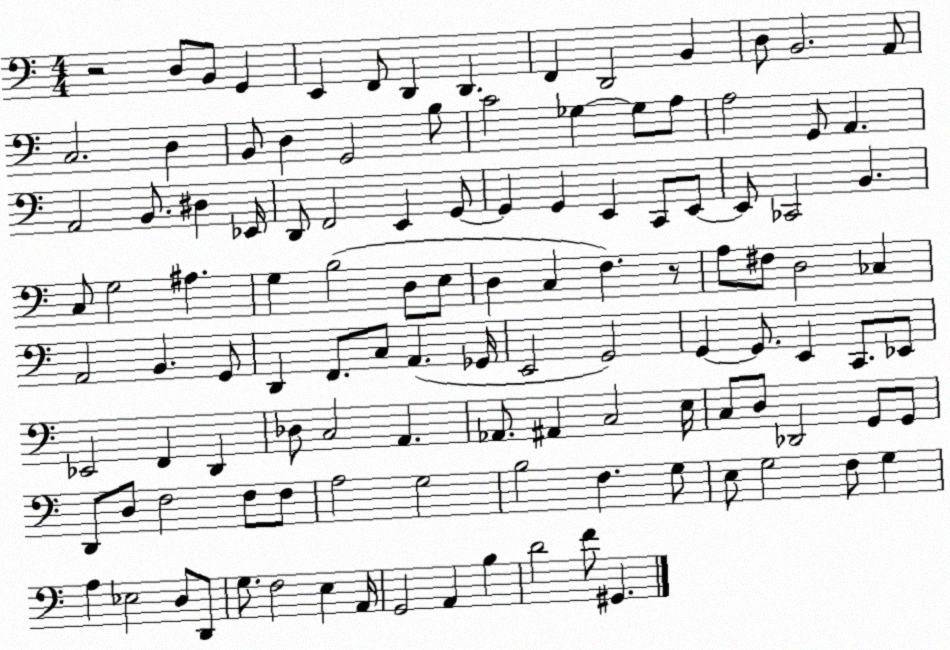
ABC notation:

X:1
T:
M:4/4
L:1/8
K:C clef=bass
z4 D, B,, G,,2 | E,,2 F,, D,,2 D,,3 | F,,2 D,,4 B,,2 | D, B,,6 A,, |
C,6 D,2 | B,, D,2 G,,4 B, | C4 _G,2- _G, A, | A,4 G,, A,,3 |
A,,4 B,,3/2 ^D,2 _E,,/2 | D,, F,,4 E,,2 G,,- | G,,2 G,,2 E,,2 C,, E,,- | E,, _C,,4 B,,3 |
C, G,4 ^A,3 | G,2 (B,4 D, E, | D,2 C,2 F,3) z | A, ^F, D,4 _C,2 |
A,,4 B,,3 G,, | D,,2 F,,3/2 C, (A,,3 _G,,/2 | E,,4 G,,4) | G,,2- G,,3/2 E,,2 C,,3/2 _E,, |
_E,,4 F,,2 D,,2 | _D, C,4 A,,3 | _A,,3/2 ^A,,2 C,4 E,/2 | C, D, _D,,4 G,, G,, |
D,, D, F,4 F, F, | A,4 G,4 | B,4 F,3 G, | E, G,4 F, G,2 |
A,2 _E,4 D, D,, | G,3/2 F,4 E,2 A,,/2 | G,,4 A,,2 B,2 | D4 F ^G,,3 |]